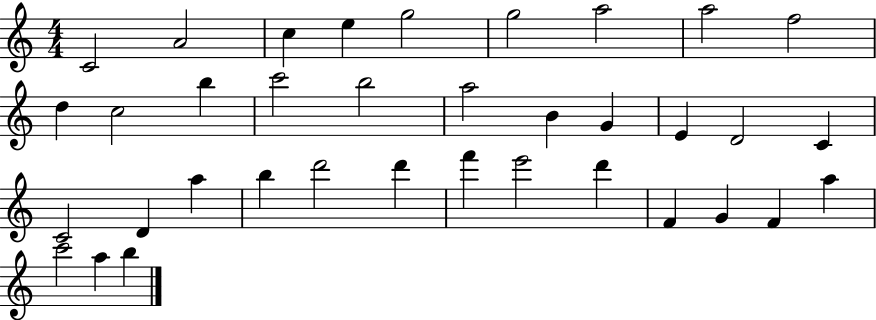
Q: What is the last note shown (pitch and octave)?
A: B5